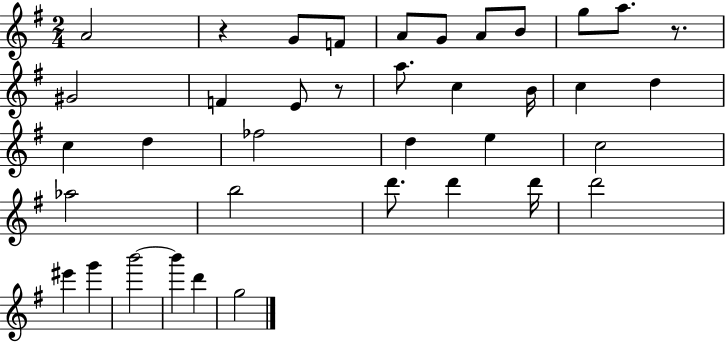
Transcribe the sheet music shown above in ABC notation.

X:1
T:
M:2/4
L:1/8
K:G
A4 | z2 G =F | A G A B | g a3/2 z3/2 |
^G4 | =F2 E z | a3/2 c2 B/2 | c2 d2 |
c2 d2 | _f4 | d2 e2 | c4 |
_a4 | b4 | d'3/2 d'2 d'/2 | d'4 |
^e'2 g'2 | b'4- | b'2 d'2 | g4 |]